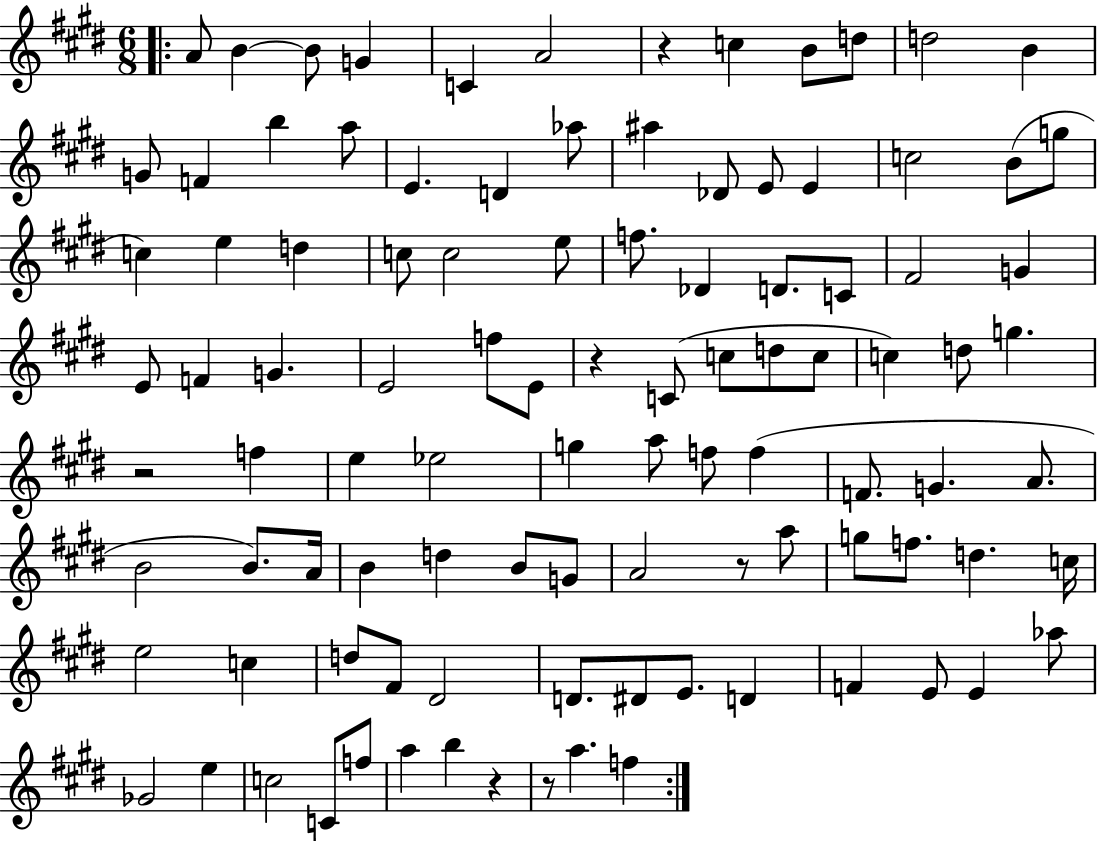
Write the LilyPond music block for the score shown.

{
  \clef treble
  \numericTimeSignature
  \time 6/8
  \key e \major
  \repeat volta 2 { \bar ".|:" a'8 b'4~ b'8 g'4 | c'4 a'2 | r4 c''4 b'8 d''8 | d''2 b'4 | \break g'8 f'4 b''4 a''8 | e'4. d'4 aes''8 | ais''4 des'8 e'8 e'4 | c''2 b'8( g''8 | \break c''4) e''4 d''4 | c''8 c''2 e''8 | f''8. des'4 d'8. c'8 | fis'2 g'4 | \break e'8 f'4 g'4. | e'2 f''8 e'8 | r4 c'8( c''8 d''8 c''8 | c''4) d''8 g''4. | \break r2 f''4 | e''4 ees''2 | g''4 a''8 f''8 f''4( | f'8. g'4. a'8. | \break b'2 b'8.) a'16 | b'4 d''4 b'8 g'8 | a'2 r8 a''8 | g''8 f''8. d''4. c''16 | \break e''2 c''4 | d''8 fis'8 dis'2 | d'8. dis'8 e'8. d'4 | f'4 e'8 e'4 aes''8 | \break ges'2 e''4 | c''2 c'8 f''8 | a''4 b''4 r4 | r8 a''4. f''4 | \break }
}